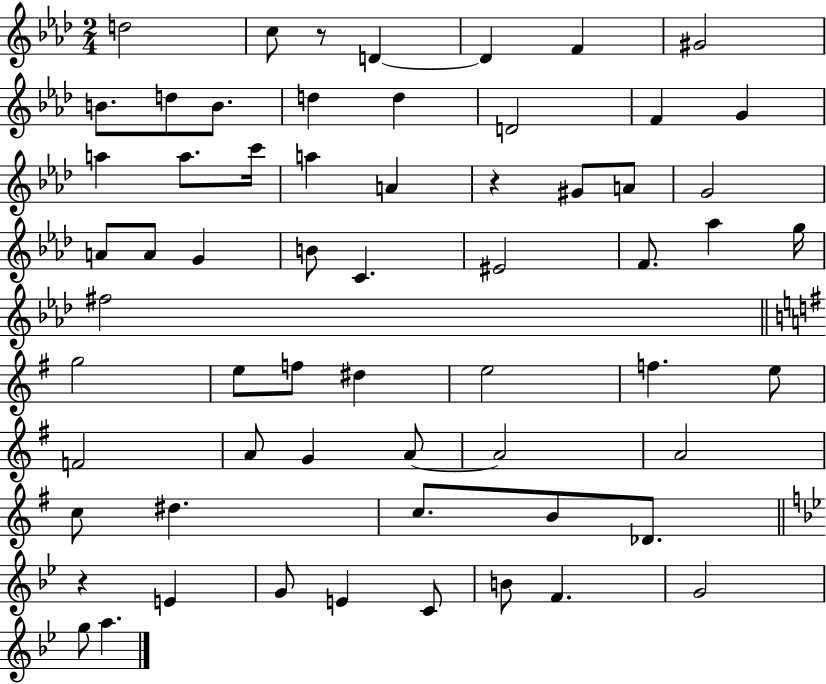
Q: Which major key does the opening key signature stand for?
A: Ab major